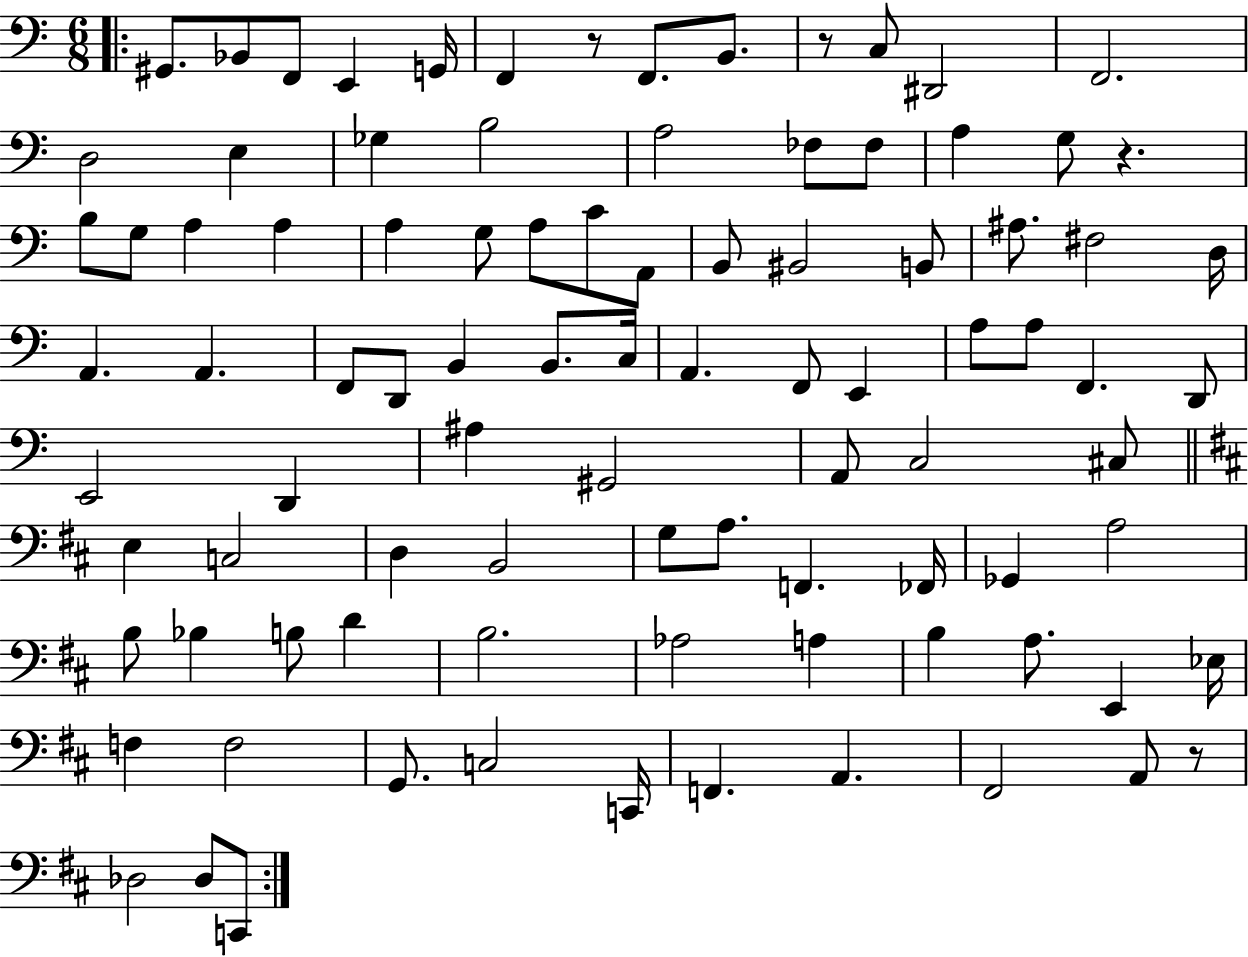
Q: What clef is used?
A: bass